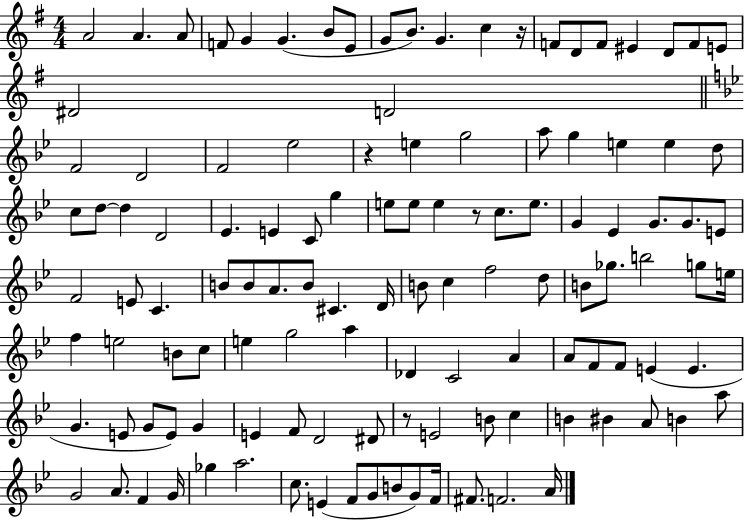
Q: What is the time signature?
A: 4/4